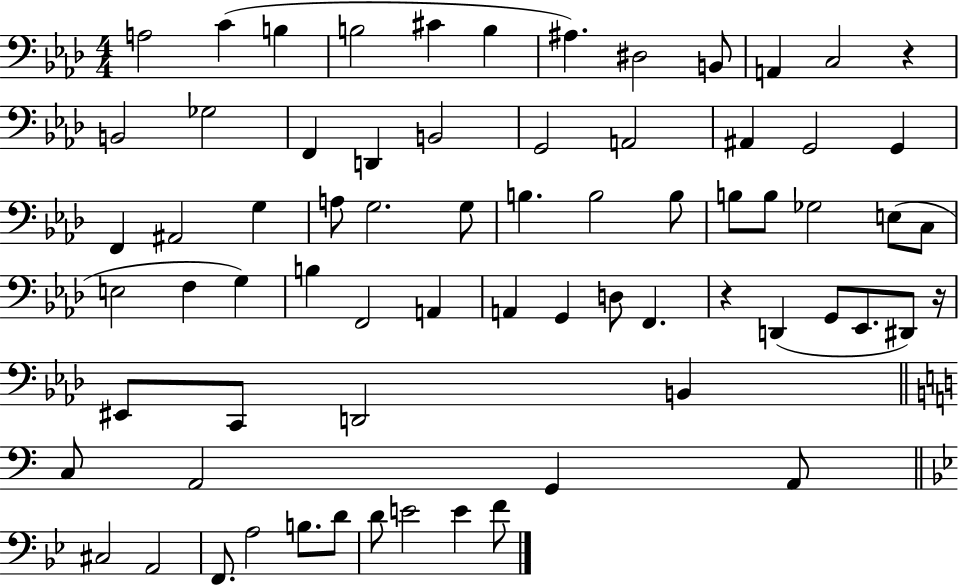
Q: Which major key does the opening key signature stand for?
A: Ab major